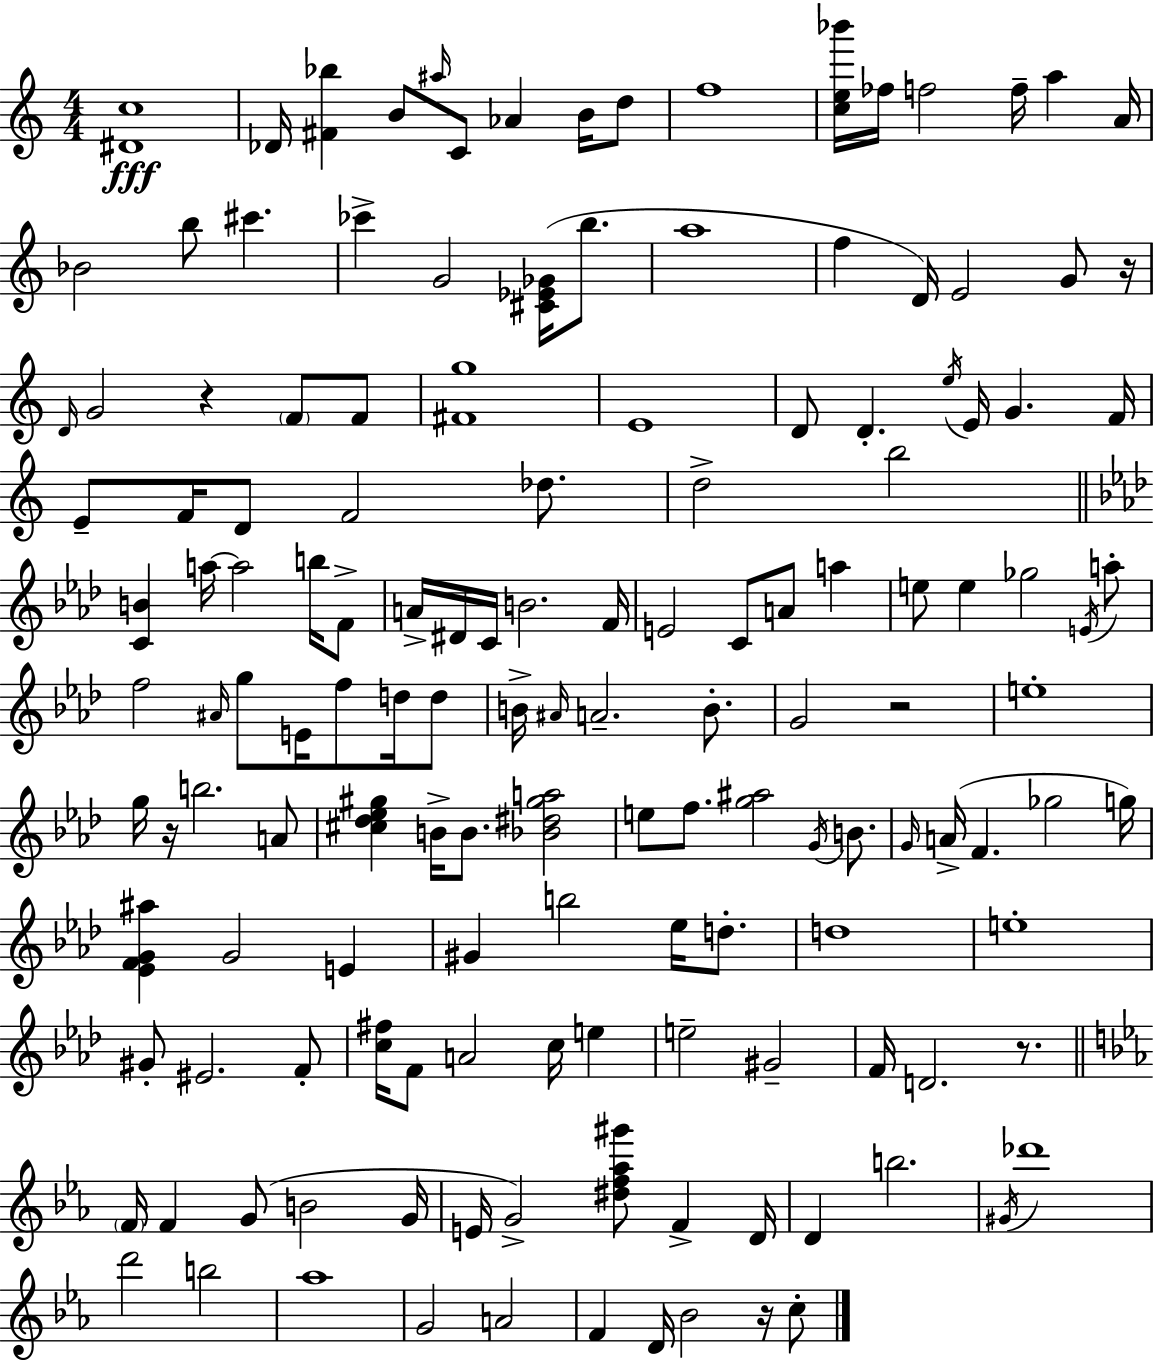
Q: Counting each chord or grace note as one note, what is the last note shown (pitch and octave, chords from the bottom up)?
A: C5